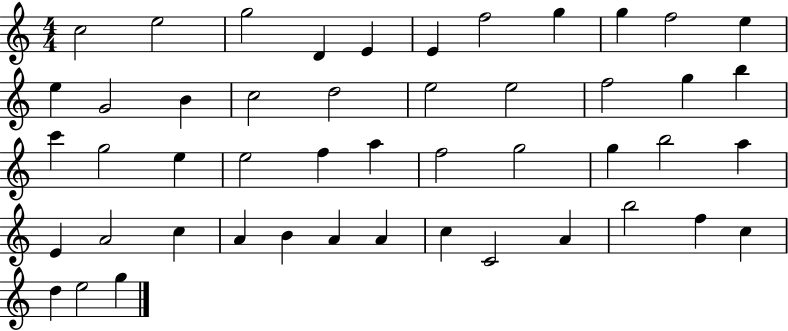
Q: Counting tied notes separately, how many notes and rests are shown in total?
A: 48